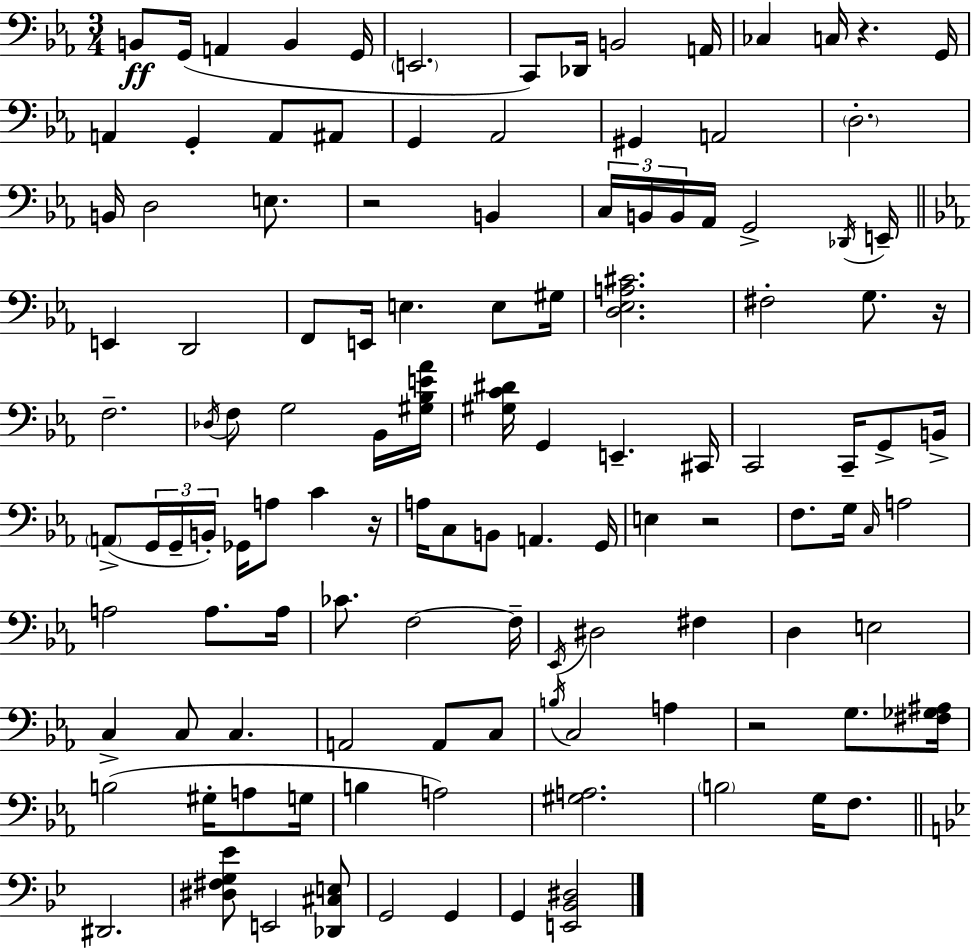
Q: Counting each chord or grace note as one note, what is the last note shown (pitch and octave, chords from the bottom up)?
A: [E2,Bb2,D#3]